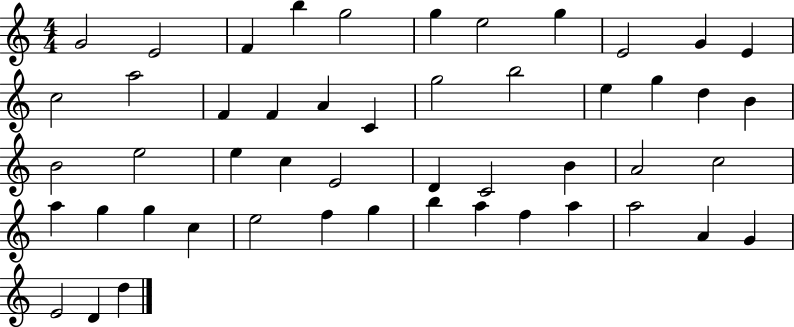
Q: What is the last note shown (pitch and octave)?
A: D5